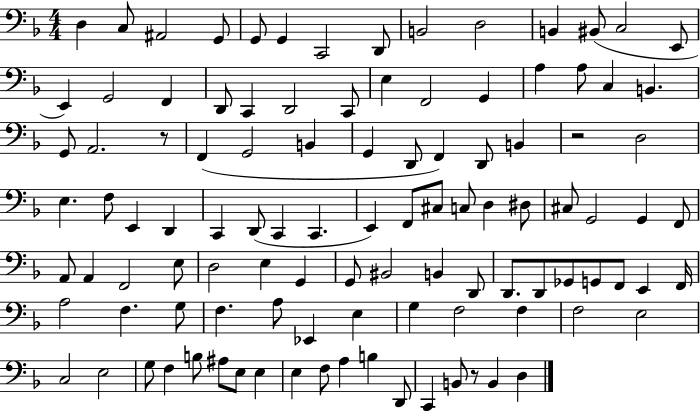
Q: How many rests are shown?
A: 3